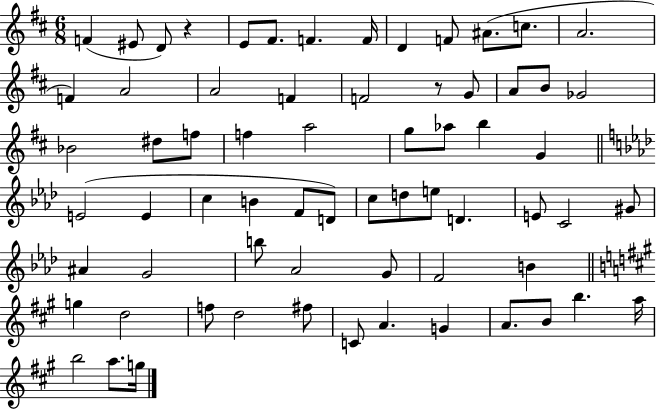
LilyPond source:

{
  \clef treble
  \numericTimeSignature
  \time 6/8
  \key d \major
  f'4( eis'8 d'8) r4 | e'8 fis'8. f'4. f'16 | d'4 f'8 ais'8.( c''8. | a'2. | \break f'4) a'2 | a'2 f'4 | f'2 r8 g'8 | a'8 b'8 ges'2 | \break bes'2 dis''8 f''8 | f''4 a''2 | g''8 aes''8 b''4 g'4 | \bar "||" \break \key aes \major e'2( e'4 | c''4 b'4 f'8 d'8) | c''8 d''8 e''8 d'4. | e'8 c'2 gis'8 | \break ais'4 g'2 | b''8 aes'2 g'8 | f'2 b'4 | \bar "||" \break \key a \major g''4 d''2 | f''8 d''2 fis''8 | c'8 a'4. g'4 | a'8. b'8 b''4. a''16 | \break b''2 a''8. g''16 | \bar "|."
}